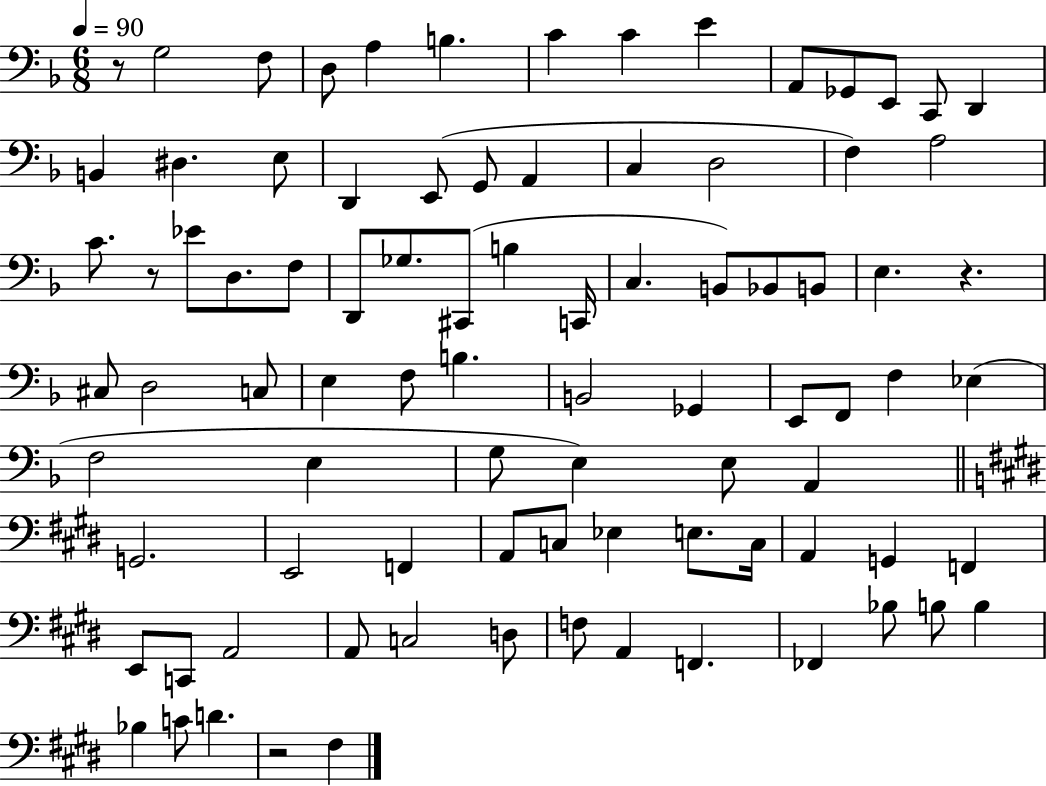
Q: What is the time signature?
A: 6/8